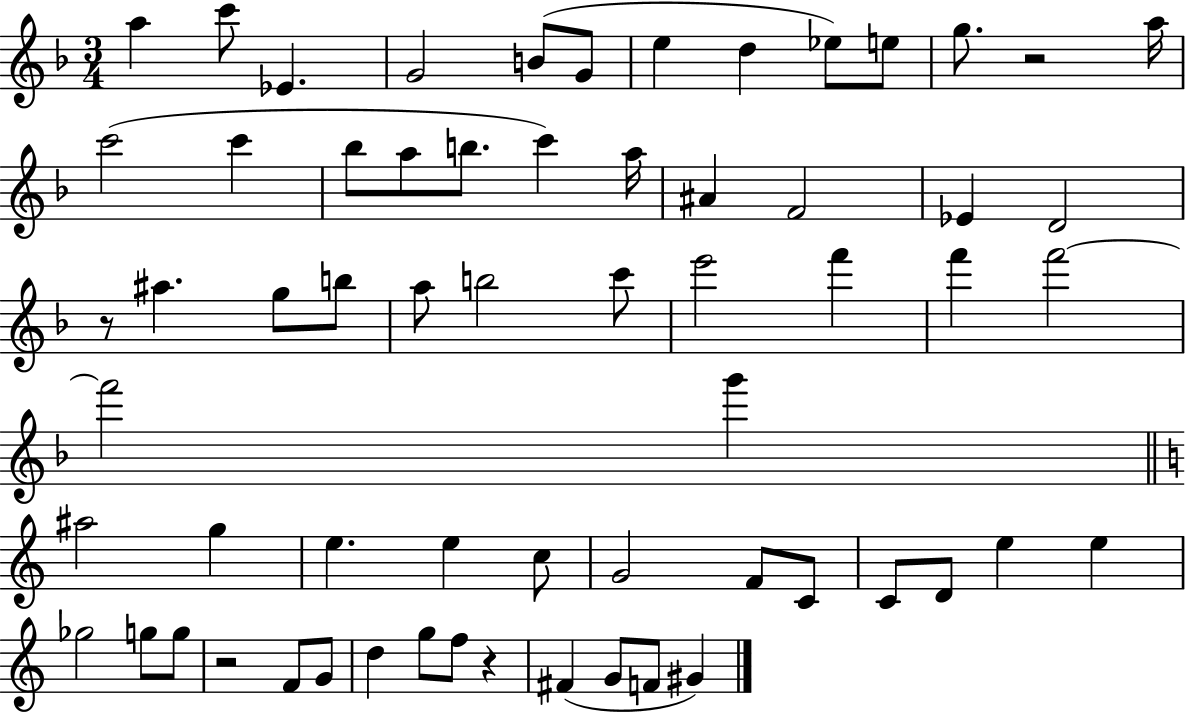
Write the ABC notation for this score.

X:1
T:
M:3/4
L:1/8
K:F
a2 c' _E3 | G4 (=B G | e2 d2 _e) =e | g3/2 z4 a/2 |
(c'4 c'2 | b a =b3/2 c'2) a/2 | ^A2 F4 | _E2 D4 |
z ^a3 g =b | a =b4 c' | e'4 f'2 | f'2 f'4- |
f'4 g'2 ||
K:Am
^a4 g2 | e3 e2 c | G4 F C | C D e2 e2 |
_g4 =g =g | z4 F G | d2 g f z2 | (^F2 G =F ^G2) |]